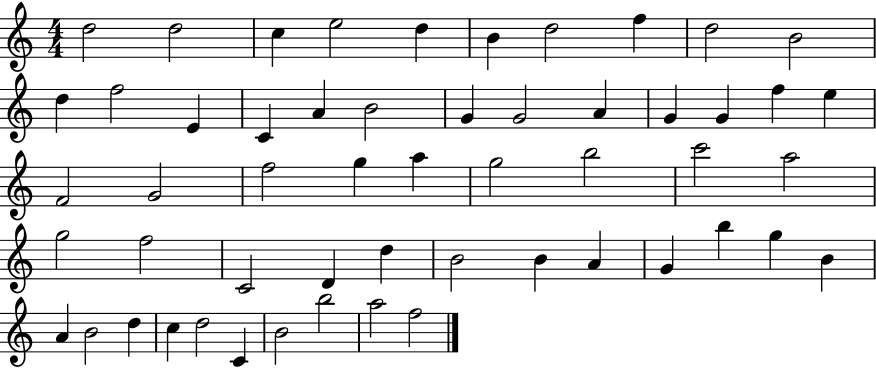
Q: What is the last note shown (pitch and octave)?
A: F5